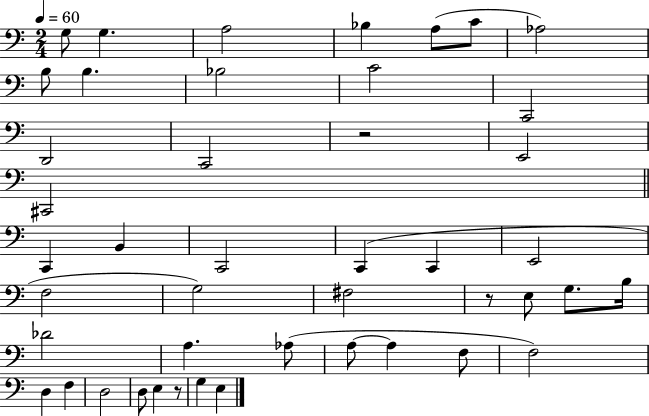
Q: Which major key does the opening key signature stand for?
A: C major